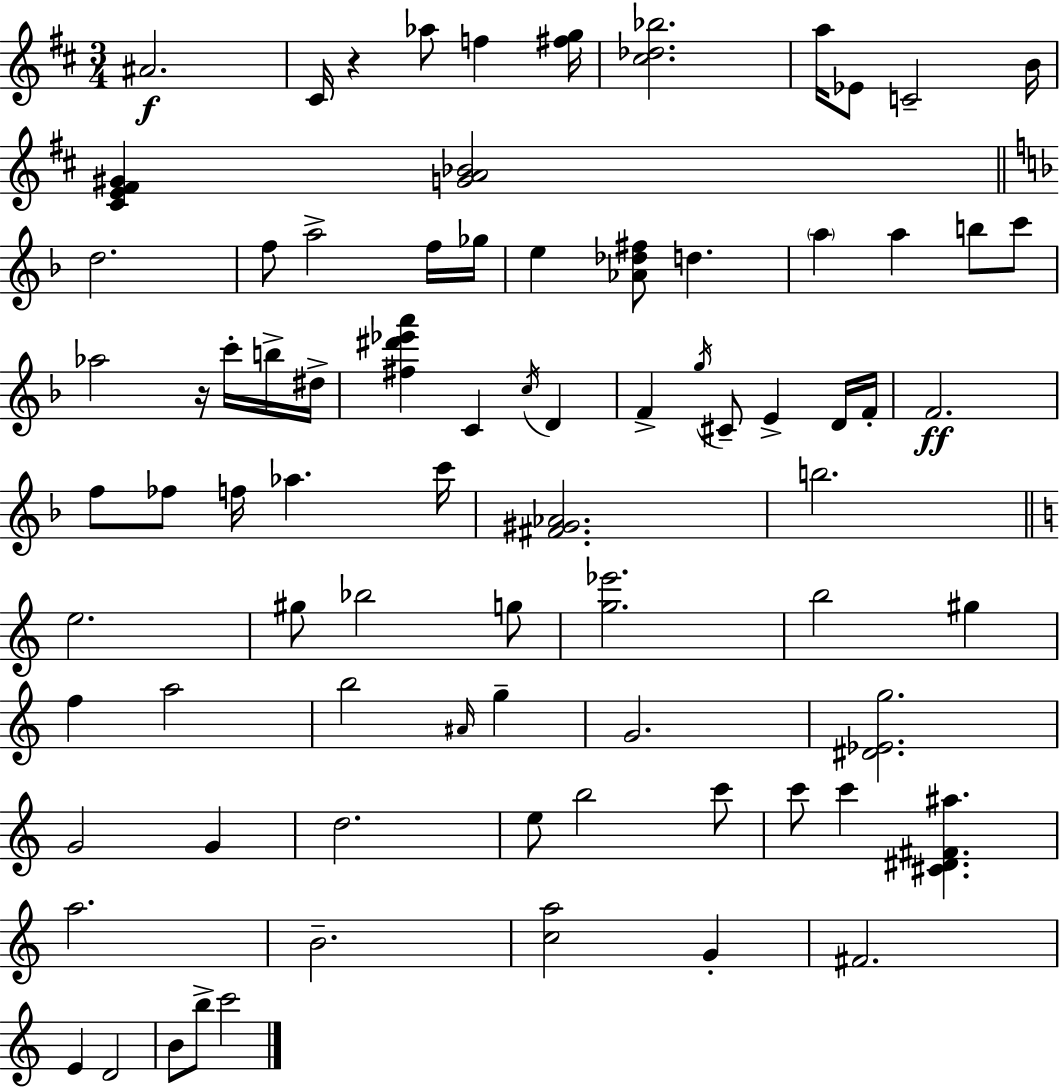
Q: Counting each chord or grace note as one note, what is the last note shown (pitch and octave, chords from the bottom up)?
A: C6